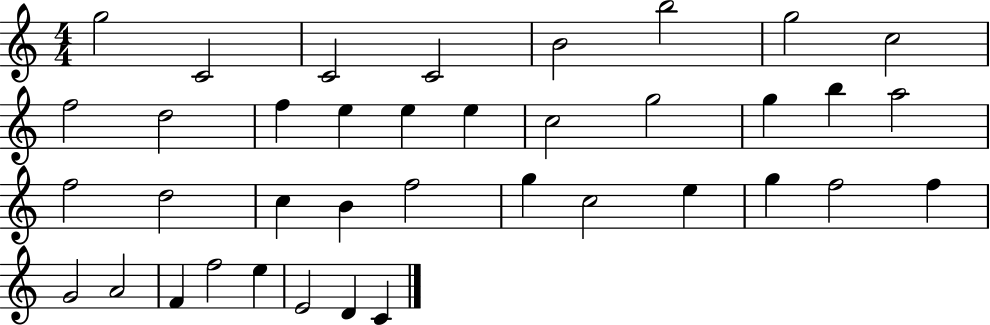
X:1
T:
M:4/4
L:1/8
K:C
g4 C4 | C4 C4 | B4 b4 | g4 c4 |
f4 d4 | f2 e2 e2 e2 | c4 g4 | g2 b2 a4 |
f4 d4 | c2 B2 f4 | g2 c4 e2 | g2 f4 f2 |
G4 A4 | F2 f4 e2 | E4 D2 C2 |]